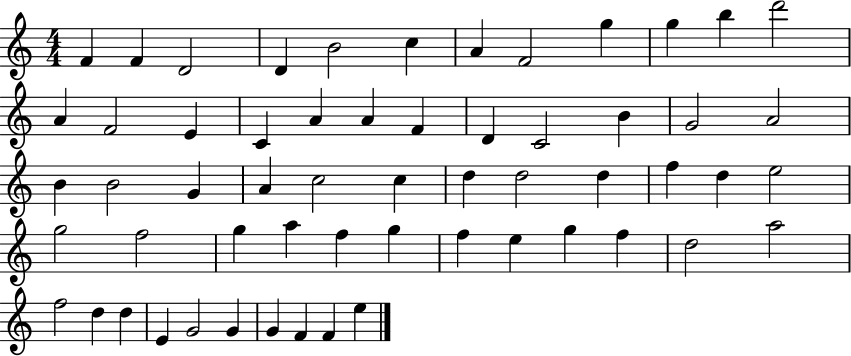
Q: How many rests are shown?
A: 0